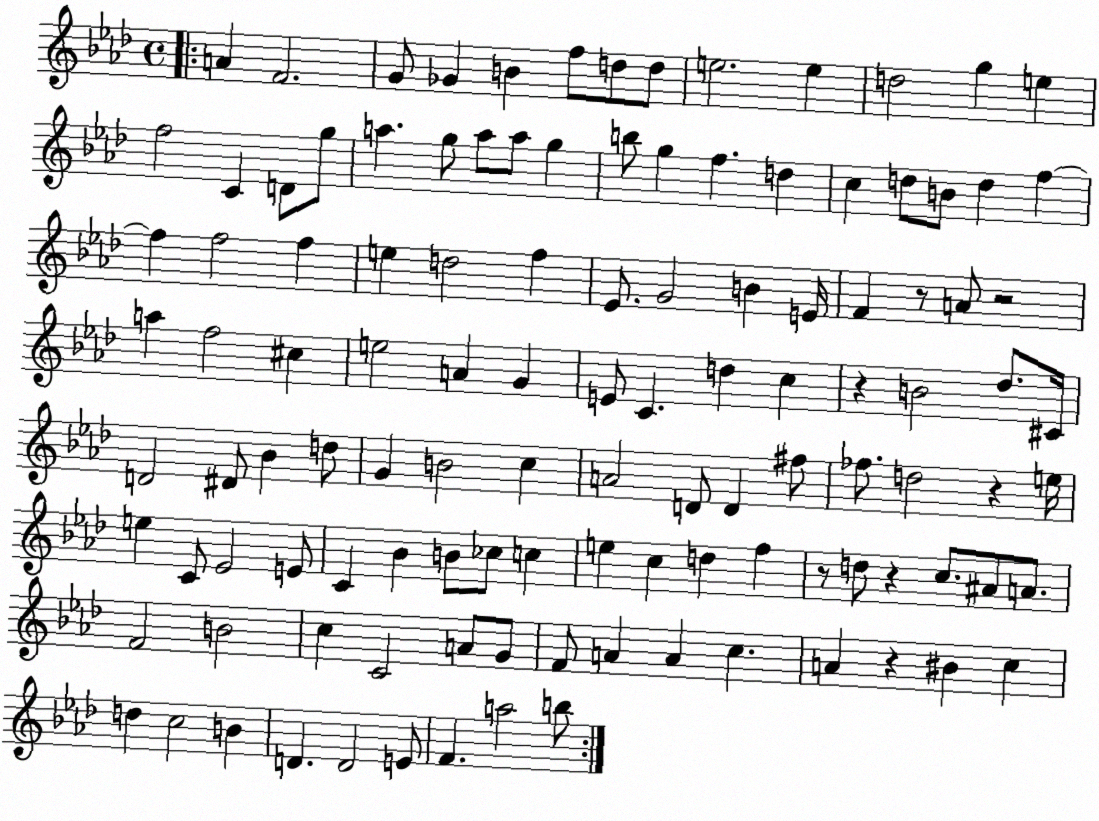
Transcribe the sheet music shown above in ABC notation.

X:1
T:
M:C
L:1/8
K:Ab
|: =A2 F6 | G _G2 =B2 f =d =d | =e6 =e2 | =d4 g2 =e2 |
f4 C2 =D g | =a3 g =a =a g2 | =b g2 f3 =d2 | c2 =d =B =d2 f2- |
f2 f4 f2 | =e2 =d4 f2 | E3/2 G4 =B2 =E/2 | F2 z =A z4 |
=a2 f4 ^c2 | =e4 =A2 G2 | =E C3 =d2 c2 | z2 =B4 d3/2 ^C/2 |
=D4 ^D B2 =d | G2 =B4 c2 | =A4 =D =D2 ^f | _f3/2 =d4 z2 =e/2 |
=e2 C _E4 =E | C2 B2 =B _c =c2 | =e2 c2 =d2 f2 | z =d z2 c3/2 ^A =A3/2 |
F4 =B4 | c2 C4 =A G | F =A2 =A2 c3 | =A2 z2 ^B2 c2 |
=d2 c4 =B2 | =D3 =D4 =E | F3 =a4 =b :|